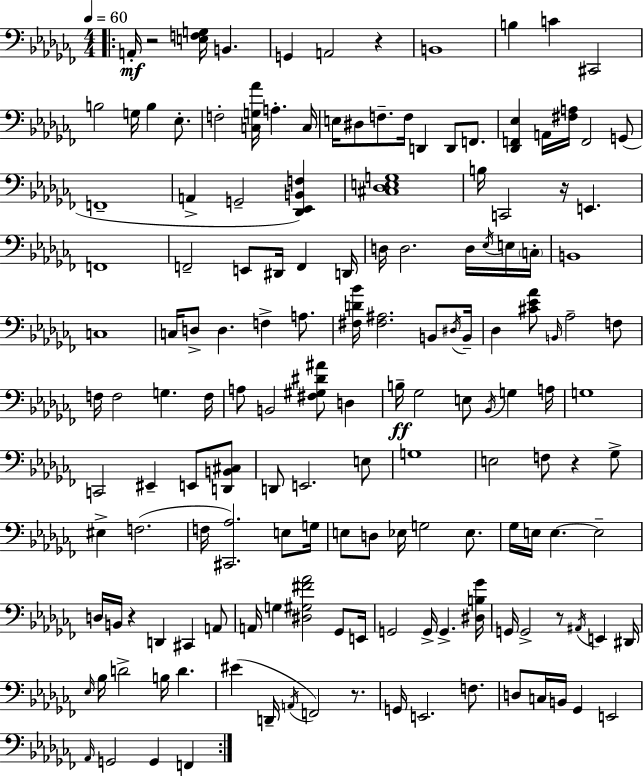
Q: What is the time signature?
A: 4/4